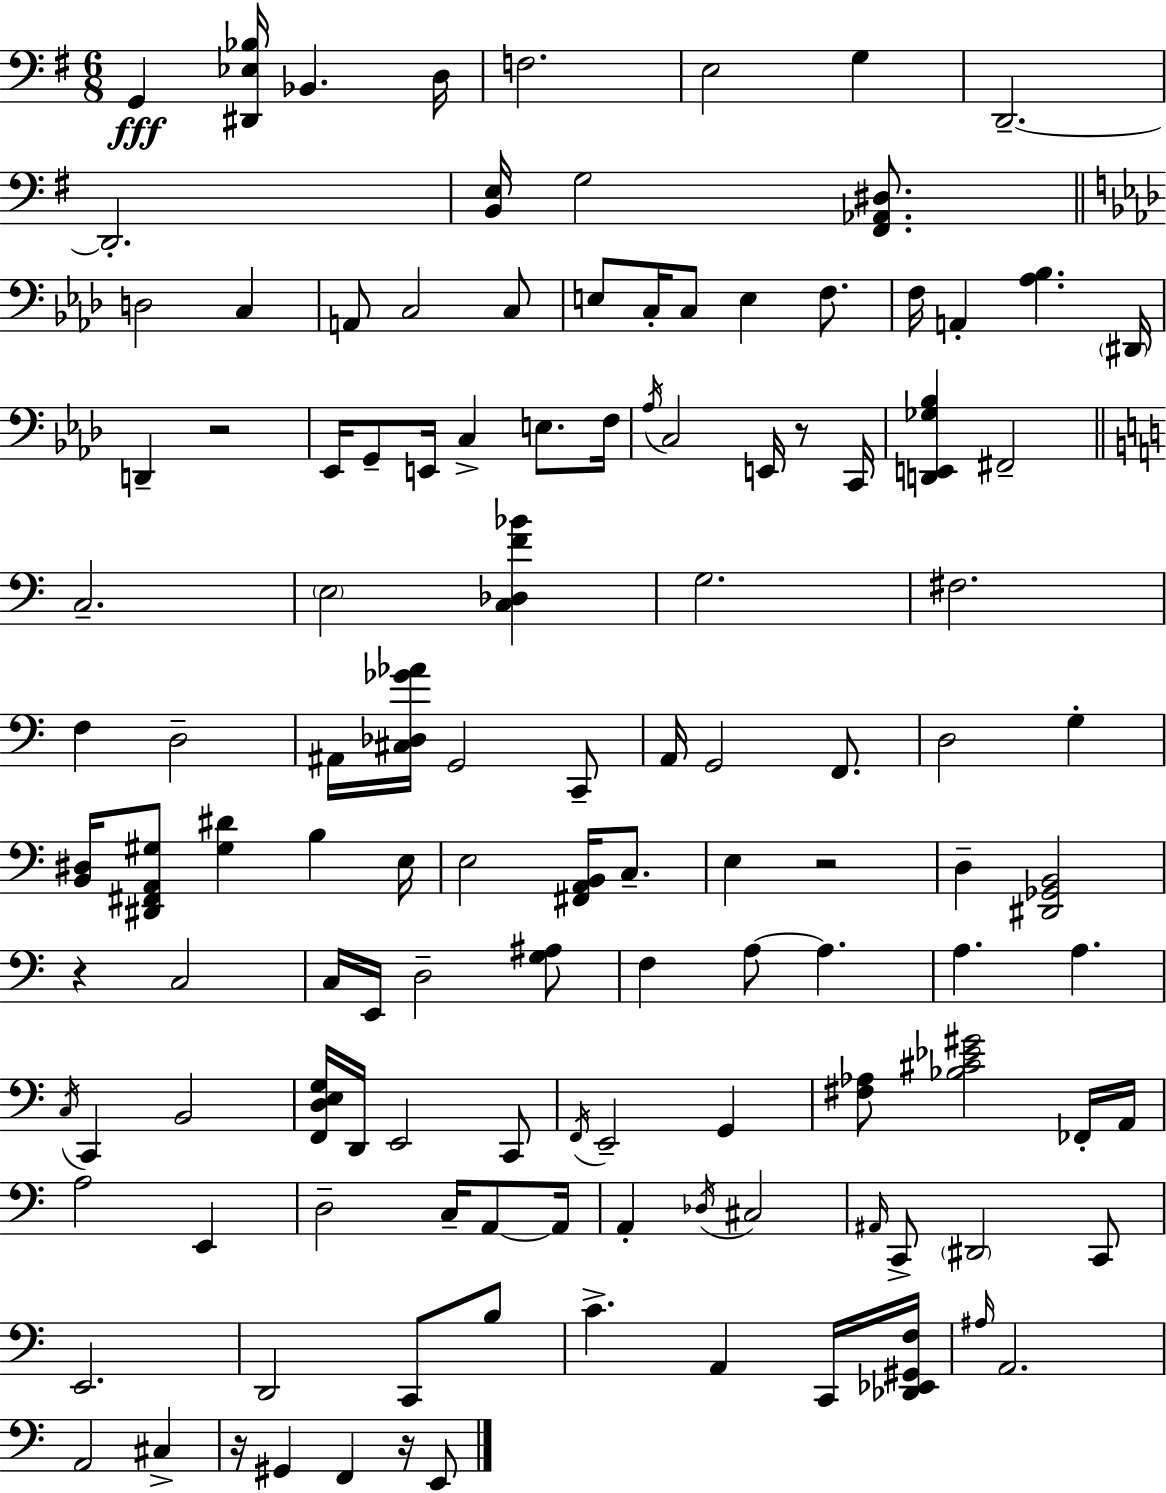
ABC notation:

X:1
T:
M:6/8
L:1/8
K:G clef=bass
!fff!G,,2 [^D,,_E,_B,]/2 _B,,3 =D,/2 | =F,6 | E,4 G,2 | !tenuto!D,,6- |
.D,,6 | [B,,E,]/2 G,4 [F,,_A,,^D,]3/2 ||
K:Fm clef=bass
=D,4 C,2 | =A,, C,4 C, | =E, .C,/2 C, =E,2 F,3/2 | F,/2 .=A,,2 [_A,B,]3 ^D,,/2 |
!tenuto!=D,,2 z4 | E,,/2 !tenuto!G,, =E,,/2 !accent!C,2 =E,3/2 F,/2 | {/A,/2} C,4 =E,,/2 z C,,/2 | [=D,,=E,,_G,B,]2 !tenuto!^F,,4 ||
K:Am clef=bass
!tenuto!C,6 | E,4 [C,_D,F_B]2 | G,6 | ^F,6 |
F,2 !tenuto!D,4 | ^A,,/2 [^C,_D,_G_A]/2 =G,,4 !tenuto!=C,, | A,,/2 G,,4 F,,3/2 | D,4 .G,2 |
[B,,^D,]/2 [^D,,^F,,A,,^G,] [^G,^D]2 B,2 E,/2 | E,4 [^F,,A,,B,,]/2 !tenuto!C,3/2 | E,2 z4 | !tenuto!D,2 [^D,,_G,,B,,]4 |
z2 C,4 | C,/2 E,,/2 !tenuto!D,4 [G,^A,] | F,2 A,- A,3 | A,3 A,3 |
{/C,/2} C,,2 B,,4 | [F,,D,E,G,]/2 D,,/2 E,,4 C,, | {/F,,/2} !tenuto!E,,4 G,,2 | [^F,_A,] [_B,^C_E^G]4 ._F,,/2 =A,,/2 |
A,4 E,,2 | !tenuto!D,4 !tenuto!C,/2 A,,- A,,/2 | .A,,2 {/_D,/2} ^C,4 | {^A,,/2} !accent!C,, ^D,,4 C,, |
E,,6 | D,,4 C,, B, | !accent!C3 A,,2 C,,/2 [_D,,_E,,^G,,F,]/2 | {^A,/2} =A,,6 |
A,,4 !accent!^C,2 | z/2 ^G,,2 F,,2 z/2 E,, |]